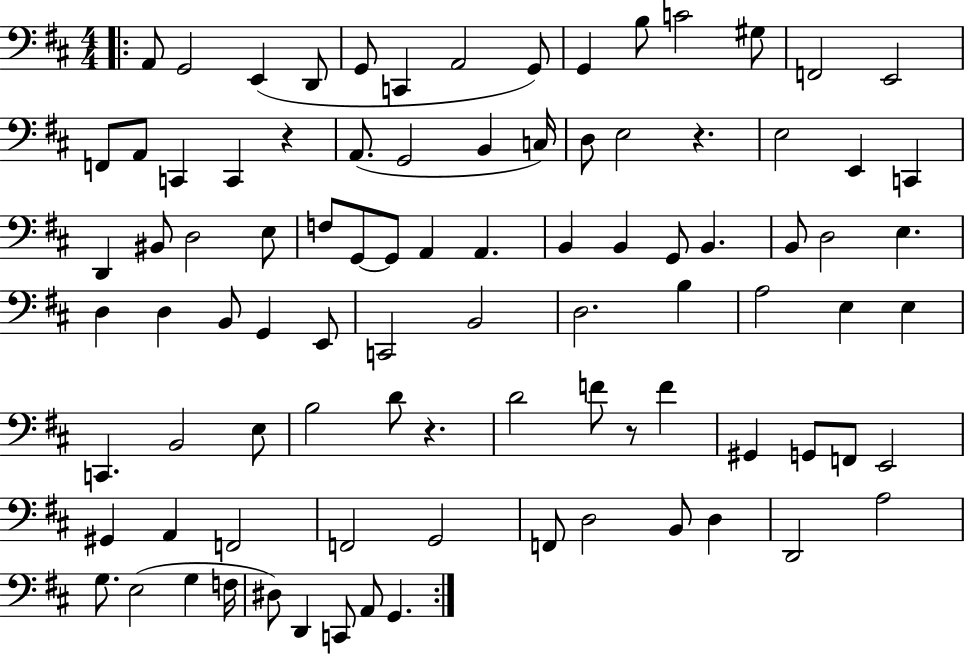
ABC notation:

X:1
T:
M:4/4
L:1/8
K:D clef=bass
|: A,, G,,4 (E,,2 D,, | G,, =C,,2 A,,4 G,,) | G,,2 B, =C4 ^G, | =F,,4 E,,4 |
=F,, A,, =C,,2 =C,,2 z2 | (A,,3/2 G,,4 B,,2 =C,/2) | D, E,4 z3 | E,4 E,,2 =C,,2 |
D,,2 ^B,, D,4 E, | =F, G,,- G,, A,,2 A,,3 | B,,2 B,,2 G,, B,,3 | B,, D,4 E,3 |
D,2 D,2 B,, G,,2 E,, | =C,,4 B,,4 | D,6 B,2 | A,4 E,2 E,2 |
=C,,3 B,,4 E, | B,4 D z3 | D4 =F z =F2 | ^G,,2 =G,, =F,, E,,4 |
^G,,2 A,,2 =F,,4 | =F,,4 G,,4 | =F,, D,4 B,, D,2 | D,,4 A,4 |
G,3/2 (E,4 G,2 =F,/2 | ^D,) =D,,2 =C,, A,, G,,3 :|